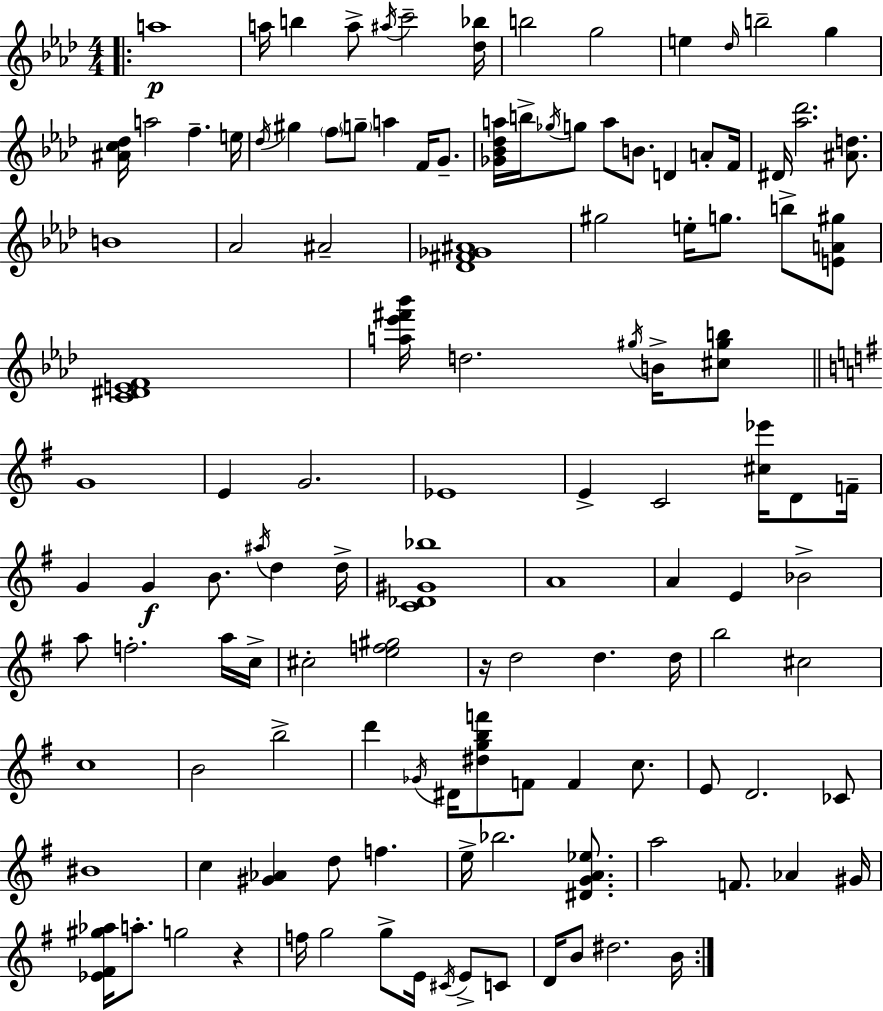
A5/w A5/s B5/q A5/e {A#5/s} C6/h [Db5,Bb5]/s B5/h G5/h E5/q {Db5/s} B5/h G5/q [A#4,C5,Db5]/s A5/h F5/q. E5/s {Db5/s} G#5/q F5/e G5/e A5/q F4/s G4/e. [Gb4,Bb4,Db5,A5]/s B5/s {Gb5/s} G5/e A5/e B4/e. D4/q A4/e F4/s D#4/s [Ab5,Db6]/h. [A#4,D5]/e. B4/w Ab4/h A#4/h [Db4,F#4,Gb4,A#4]/w G#5/h E5/s G5/e. B5/e [E4,A4,G#5]/e [C4,D#4,E4,F4]/w [A5,Eb6,F#6,Bb6]/s D5/h. {G#5/s} B4/s [C#5,G#5,B5]/e G4/w E4/q G4/h. Eb4/w E4/q C4/h [C#5,Eb6]/s D4/e F4/s G4/q G4/q B4/e. {A#5/s} D5/q D5/s [C4,Db4,G#4,Bb5]/w A4/w A4/q E4/q Bb4/h A5/e F5/h. A5/s C5/s C#5/h [E5,F5,G#5]/h R/s D5/h D5/q. D5/s B5/h C#5/h C5/w B4/h B5/h D6/q {Gb4/s} D#4/s [D#5,G5,B5,F6]/e F4/e F4/q C5/e. E4/e D4/h. Cb4/e B#4/w C5/q [G#4,Ab4]/q D5/e F5/q. E5/s Bb5/h. [D#4,G4,A4,Eb5]/e. A5/h F4/e. Ab4/q G#4/s [Eb4,F#4,G#5,Ab5]/s A5/e. G5/h R/q F5/s G5/h G5/e E4/s {C#4/s} E4/e C4/e D4/s B4/e D#5/h. B4/s